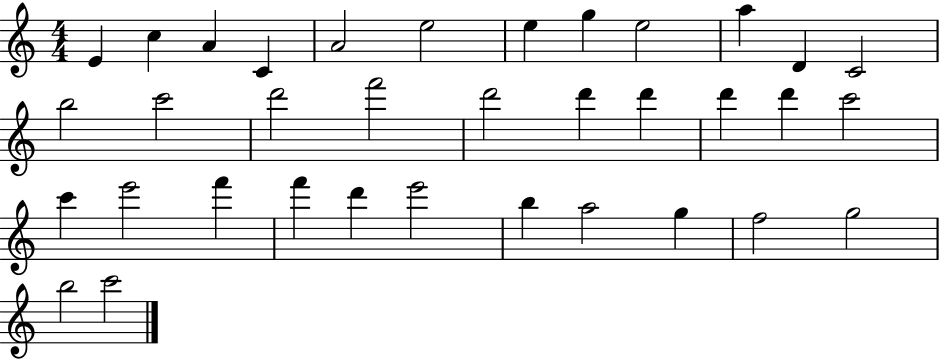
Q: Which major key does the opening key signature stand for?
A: C major